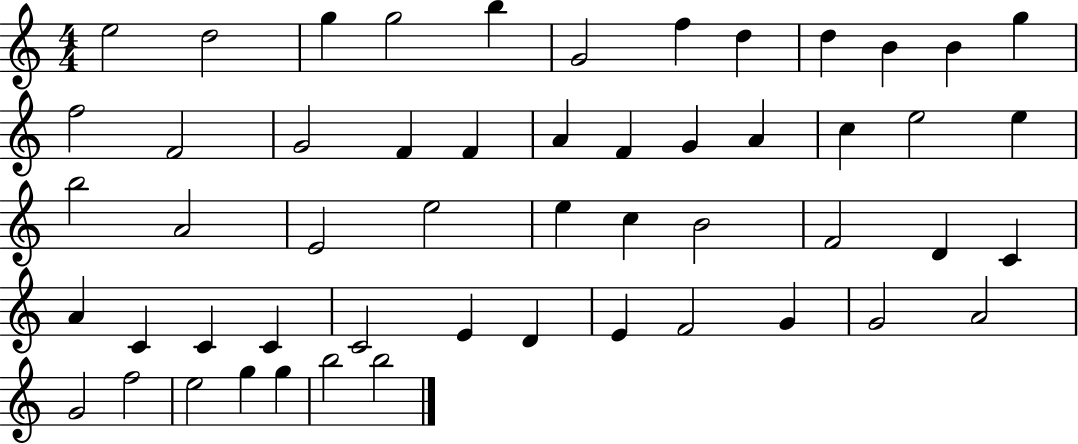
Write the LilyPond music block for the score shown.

{
  \clef treble
  \numericTimeSignature
  \time 4/4
  \key c \major
  e''2 d''2 | g''4 g''2 b''4 | g'2 f''4 d''4 | d''4 b'4 b'4 g''4 | \break f''2 f'2 | g'2 f'4 f'4 | a'4 f'4 g'4 a'4 | c''4 e''2 e''4 | \break b''2 a'2 | e'2 e''2 | e''4 c''4 b'2 | f'2 d'4 c'4 | \break a'4 c'4 c'4 c'4 | c'2 e'4 d'4 | e'4 f'2 g'4 | g'2 a'2 | \break g'2 f''2 | e''2 g''4 g''4 | b''2 b''2 | \bar "|."
}